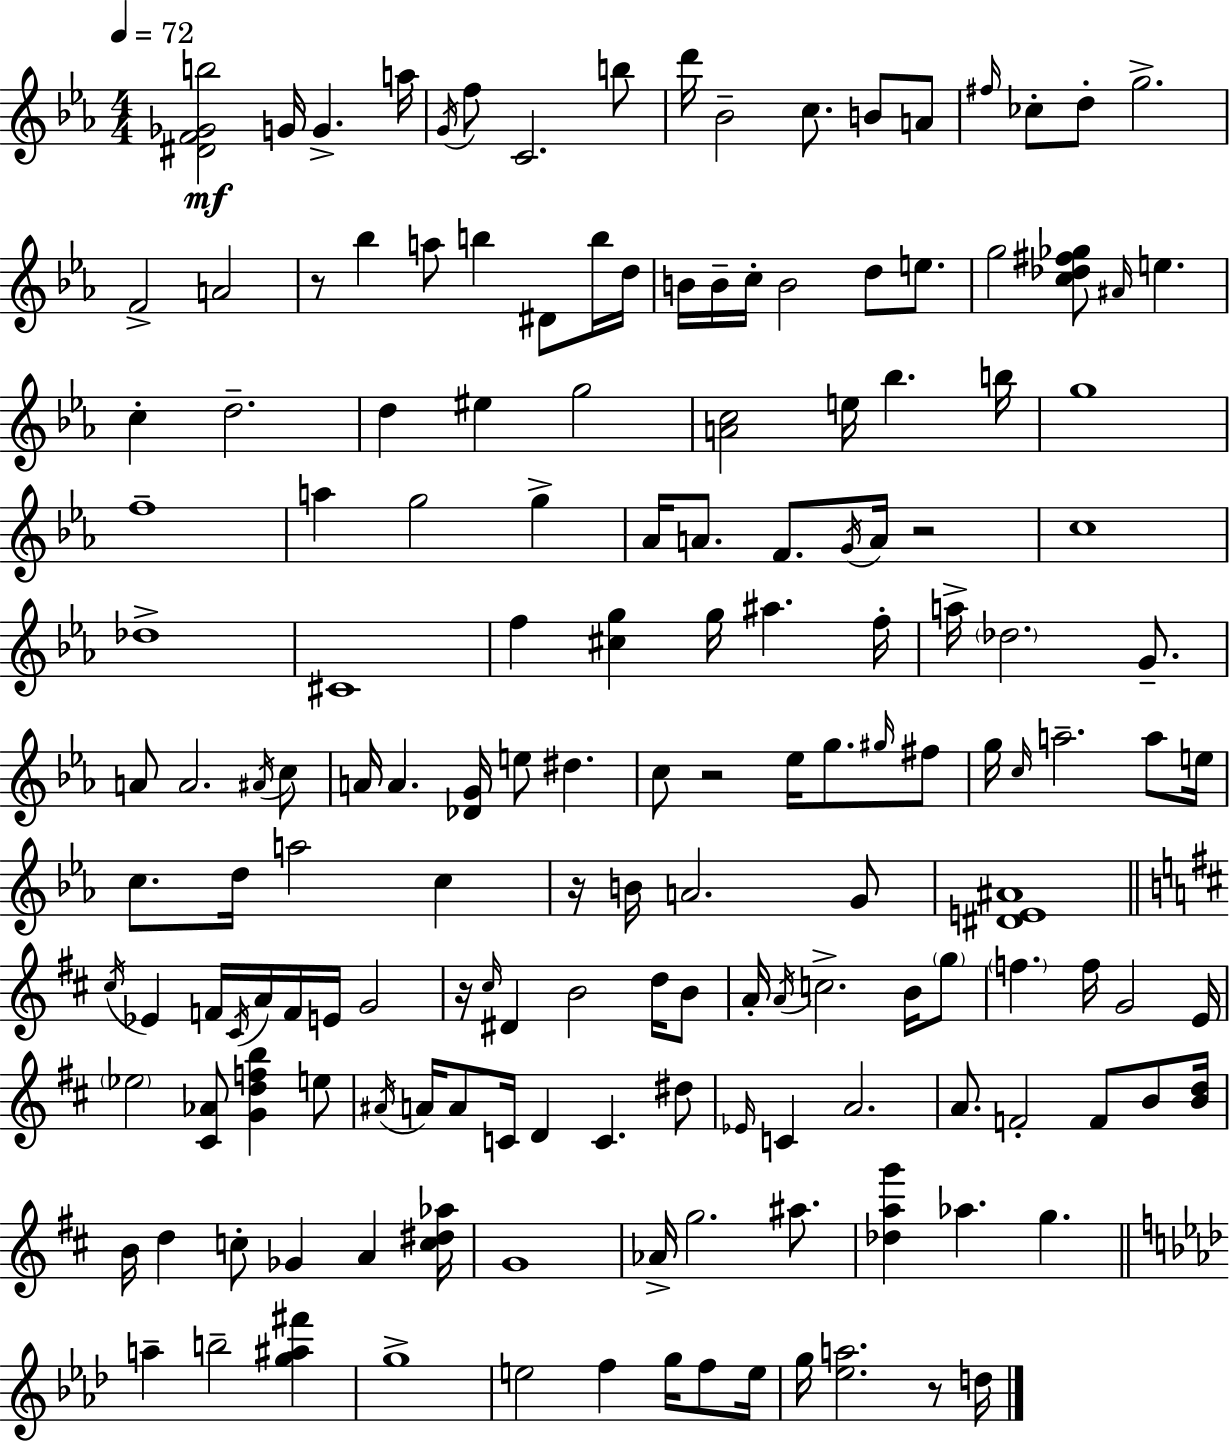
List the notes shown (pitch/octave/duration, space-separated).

[D#4,F4,Gb4,B5]/h G4/s G4/q. A5/s {G4/s} F5/e C4/h. B5/e D6/s Bb4/h C5/e. B4/e A4/e {F#5/s} Cb5/e D5/e G5/h. F4/h A4/h R/e Bb5/q A5/e B5/q D#4/e B5/s D5/s B4/s B4/s C5/s B4/h D5/e E5/e. G5/h [C5,Db5,F#5,Gb5]/e {A#4/s} E5/q. C5/q D5/h. D5/q E#5/q G5/h [A4,C5]/h E5/s Bb5/q. B5/s G5/w F5/w A5/q G5/h G5/q Ab4/s A4/e. F4/e. {G4/s} A4/s R/h C5/w Db5/w C#4/w F5/q [C#5,G5]/q G5/s A#5/q. F5/s A5/s Db5/h. G4/e. A4/e A4/h. {A#4/s} C5/e A4/s A4/q. [Db4,G4]/s E5/e D#5/q. C5/e R/h Eb5/s G5/e. {G#5/s} F#5/e G5/s {C5/s} A5/h. A5/e E5/s C5/e. D5/s A5/h C5/q R/s B4/s A4/h. G4/e [D#4,E4,A#4]/w {C#5/s} Eb4/q F4/s {C#4/s} A4/s F4/s E4/s G4/h R/s {C#5/s} D#4/q B4/h D5/s B4/e A4/s {A4/s} C5/h. B4/s G5/e F5/q. F5/s G4/h E4/s Eb5/h [C#4,Ab4]/e [G4,D5,F5,B5]/q E5/e {A#4/s} A4/s A4/e C4/s D4/q C4/q. D#5/e {Eb4/s} C4/q A4/h. A4/e. F4/h F4/e B4/e [B4,D5]/s B4/s D5/q C5/e Gb4/q A4/q [C5,D#5,Ab5]/s G4/w Ab4/s G5/h. A#5/e. [Db5,A5,G6]/q Ab5/q. G5/q. A5/q B5/h [G5,A#5,F#6]/q G5/w E5/h F5/q G5/s F5/e E5/s G5/s [Eb5,A5]/h. R/e D5/s